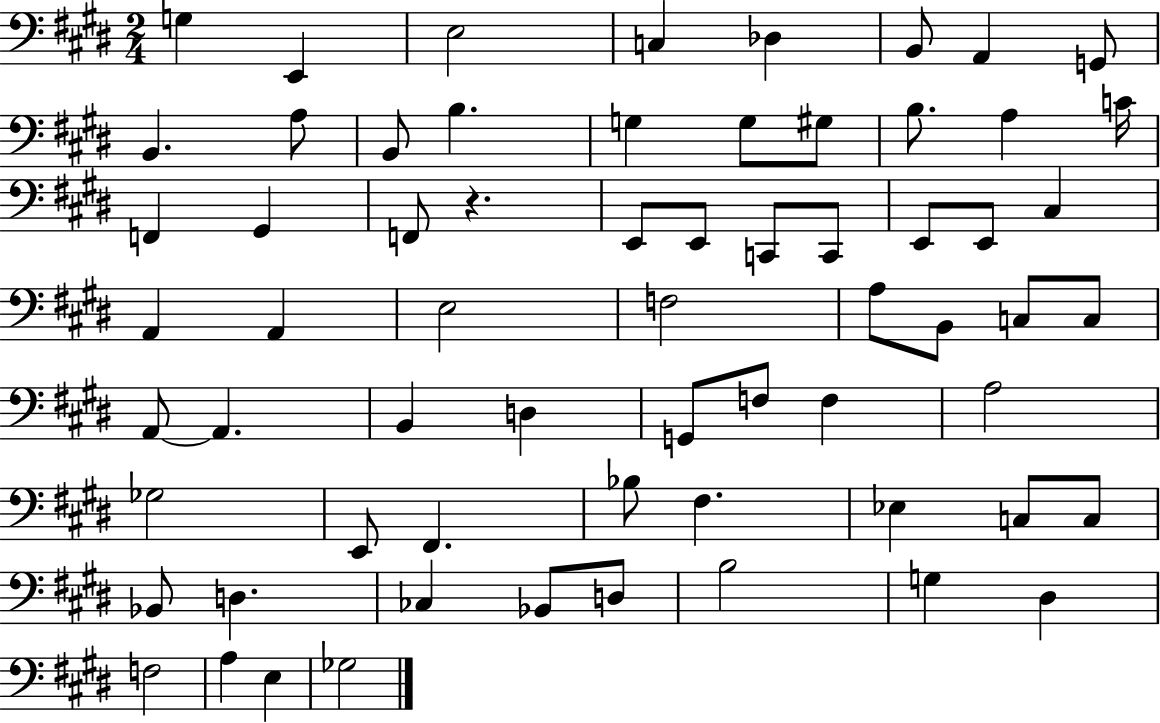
{
  \clef bass
  \numericTimeSignature
  \time 2/4
  \key e \major
  g4 e,4 | e2 | c4 des4 | b,8 a,4 g,8 | \break b,4. a8 | b,8 b4. | g4 g8 gis8 | b8. a4 c'16 | \break f,4 gis,4 | f,8 r4. | e,8 e,8 c,8 c,8 | e,8 e,8 cis4 | \break a,4 a,4 | e2 | f2 | a8 b,8 c8 c8 | \break a,8~ a,4. | b,4 d4 | g,8 f8 f4 | a2 | \break ges2 | e,8 fis,4. | bes8 fis4. | ees4 c8 c8 | \break bes,8 d4. | ces4 bes,8 d8 | b2 | g4 dis4 | \break f2 | a4 e4 | ges2 | \bar "|."
}